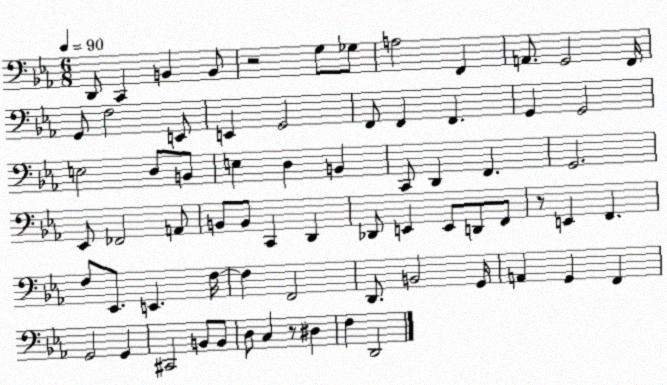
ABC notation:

X:1
T:
M:6/8
L:1/8
Q:1/4=90
K:Eb clef=bass
D,, C,,2 =B,,2 =B,, | z4 G, _G, | =A,4 F,,2 | =A,,3/2 G,,4 F,,/2 |
G,, F,4 =E,, | =E,,2 G,,4 | F,, F,,2 F,,3 | G,,2 G,,4 |
=E,4 D, =B,, | =E,2 D,2 =B,,2 | C,, D,,2 F,,3 | G,,6 |
E,, _F,,4 =A,, | =B,, =B,, C,,2 D,,2 | _D,, =E,,2 =E,, =D,, F,, | z =E,,2 F,,3 |
F, E,,3/2 =E,,3 F,/2- | F,2 F,,4 | D,,3/2 =B,,4 G,,/2 | =A,,2 G,,2 F,,2 |
G,,4 G,,2 | ^C,,4 =B,, =B,, | D, C,2 z ^D,2 | F,2 D,,4 |]